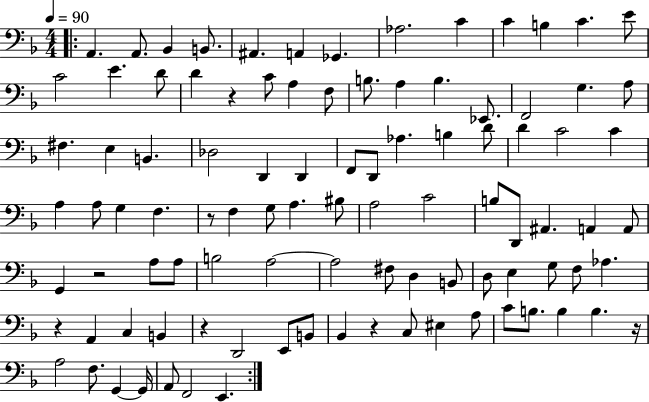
X:1
T:
M:4/4
L:1/8
Q:1/4=90
K:F clef=bass
|: A,,3 A,,3/2 B,,2 =B,,3/2 | ^A,,3 =A,,2 _G,,3 | _A,6 C2 | C2 =B,2 C3 E |
C4 E3 D | D2 z2 C A,2 F, | =B,3/2 A,2 =B,3 _E,,3/2 | F,,4 G,3 A, |
^F,3 E,2 =B,,3 | _D,4 =D,,2 =D,,2 | F,, D,, _A,3 =B,2 D | D2 C4 C2 |
A,2 A, G,2 F,3 | z F,2 G, A,3 ^B, | A,4 C4 | =B, D,, ^A,,3 =A,,2 =A,, |
G,,2 z4 A, A, | =B,4 A,4- | A,4 ^F, D,2 =B,, | D, E,2 G, F, _A,3 |
z2 A,,2 C,2 =B,,2 | z2 D,,4 E,, =B,, | B,,2 z2 C, ^E,2 A, | C =B,3/2 =B,2 =B,3 z/2 |
A,4 F,3/2 G,,2- G,,/2 | A,, F,,4 E,,3 :|